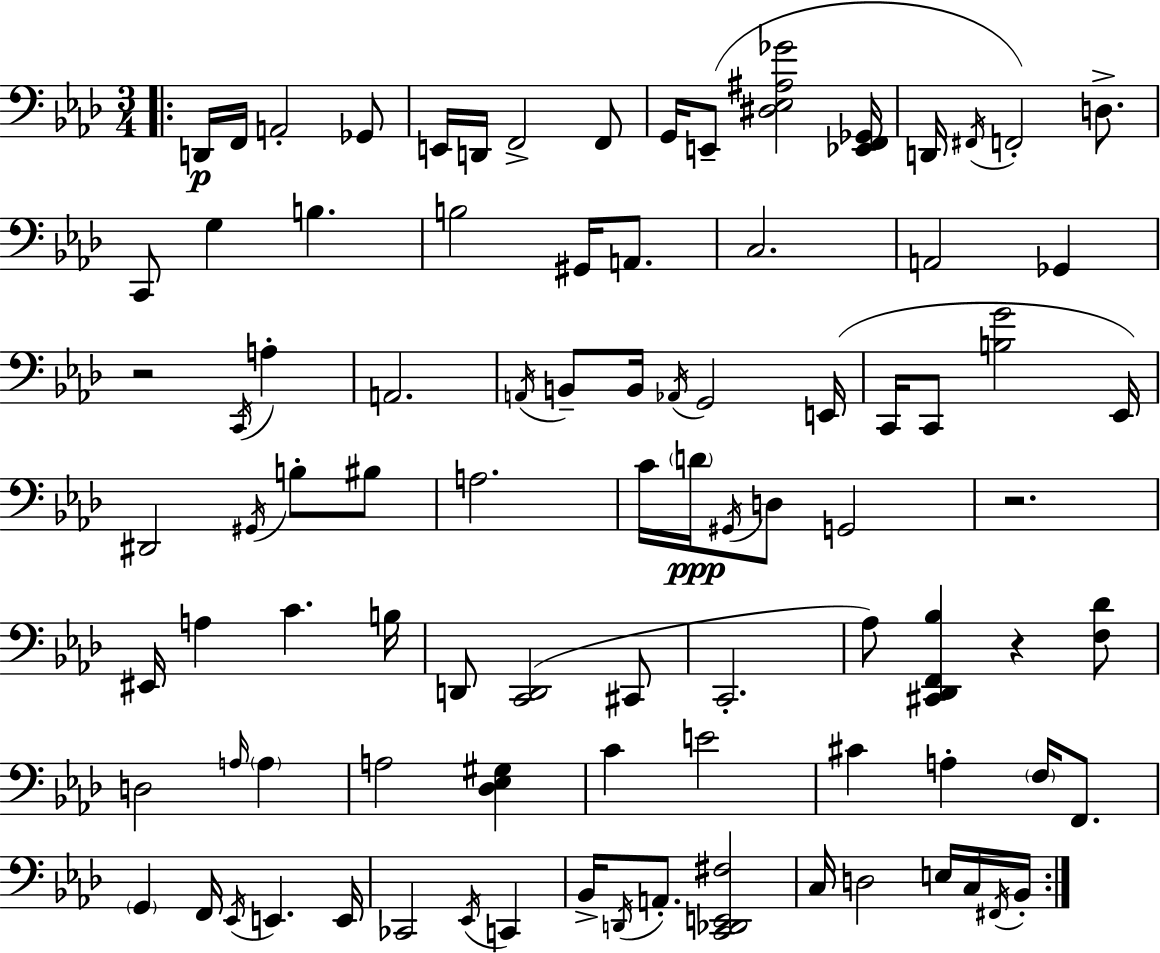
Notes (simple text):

D2/s F2/s A2/h Gb2/e E2/s D2/s F2/h F2/e G2/s E2/e [D#3,Eb3,A#3,Gb4]/h [Eb2,F2,Gb2]/s D2/s {F#2/s} F2/h D3/e. C2/e G3/q B3/q. B3/h G#2/s A2/e. C3/h. A2/h Gb2/q R/h {C2/s} A3/q A2/h. {A2/s} B2/e B2/s {Ab2/s} G2/h E2/s C2/s C2/e [B3,G4]/h Eb2/s D#2/h {G#2/s} B3/e B#3/e A3/h. C4/s D4/s {G#2/s} D3/e G2/h R/h. E#2/s A3/q C4/q. B3/s D2/e [C2,D2]/h C#2/e C2/h. Ab3/e [C#2,Db2,F2,Bb3]/q R/q [F3,Db4]/e D3/h {A3/s} A3/q A3/h [Db3,Eb3,G#3]/q C4/q E4/h C#4/q A3/q F3/s F2/e. G2/q F2/s {Eb2/s} E2/q. E2/s Cb2/h {Eb2/s} C2/q Bb2/s {D2/s} A2/e. [C2,Db2,E2,F#3]/h C3/s D3/h E3/s C3/s {F#2/s} Bb2/s